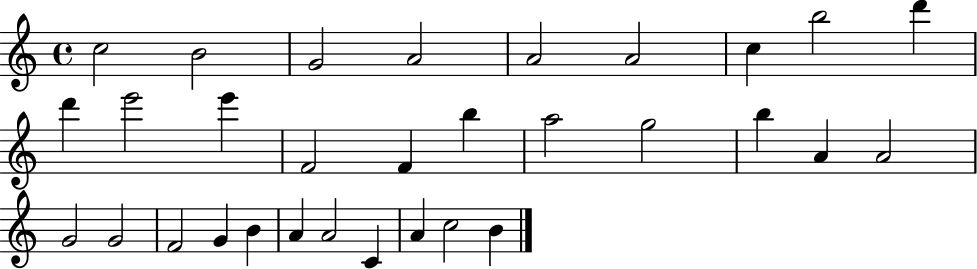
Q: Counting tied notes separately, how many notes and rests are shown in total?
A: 31